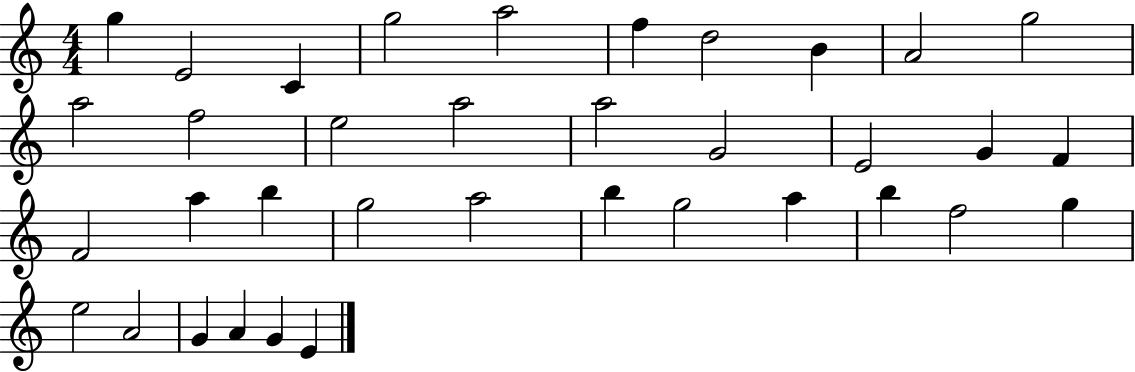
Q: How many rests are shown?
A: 0